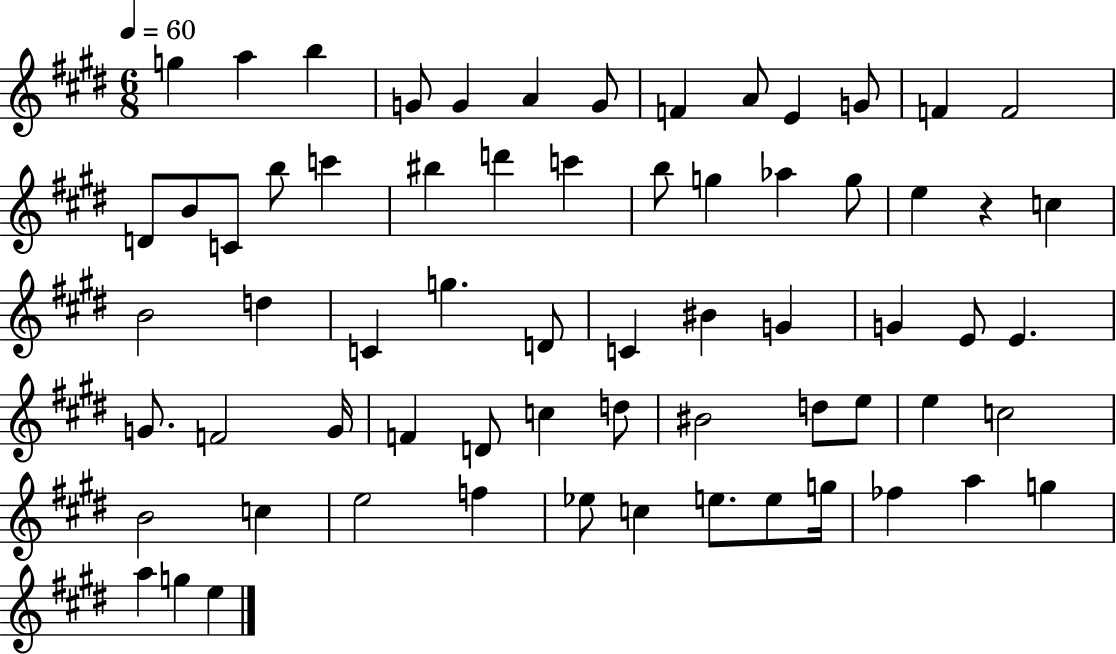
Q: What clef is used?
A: treble